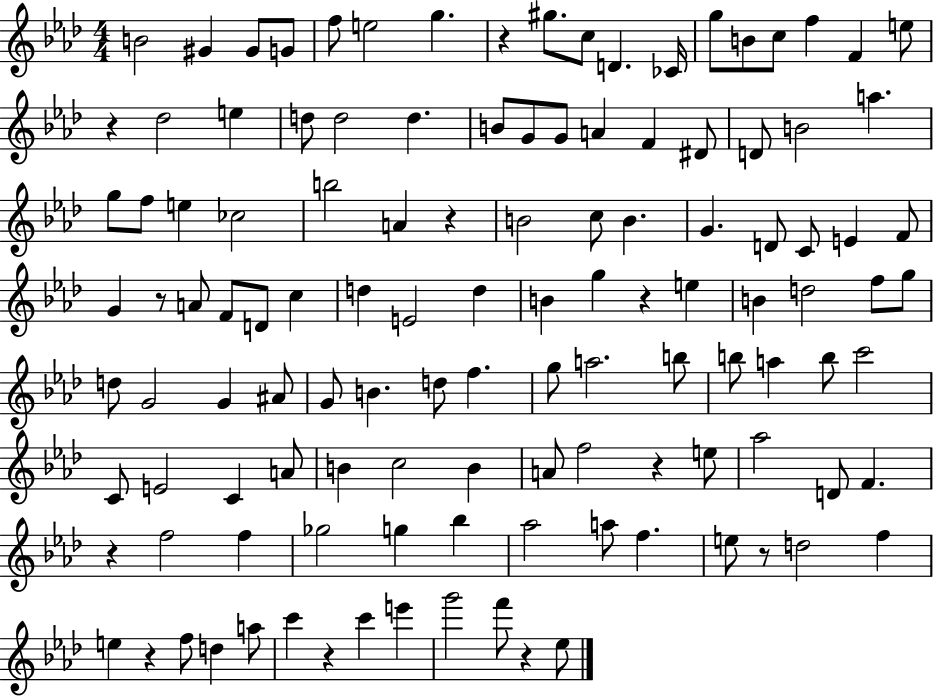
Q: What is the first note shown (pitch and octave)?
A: B4